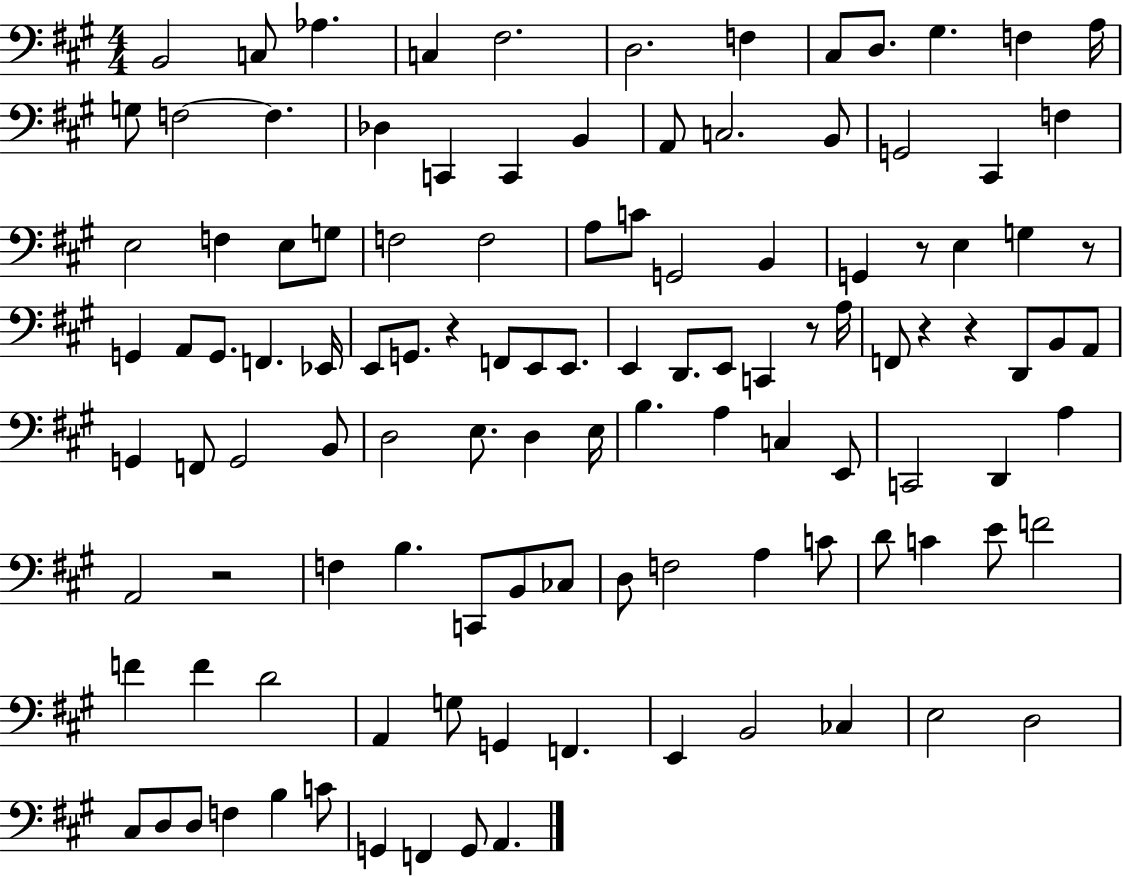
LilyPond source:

{
  \clef bass
  \numericTimeSignature
  \time 4/4
  \key a \major
  b,2 c8 aes4. | c4 fis2. | d2. f4 | cis8 d8. gis4. f4 a16 | \break g8 f2~ f4. | des4 c,4 c,4 b,4 | a,8 c2. b,8 | g,2 cis,4 f4 | \break e2 f4 e8 g8 | f2 f2 | a8 c'8 g,2 b,4 | g,4 r8 e4 g4 r8 | \break g,4 a,8 g,8. f,4. ees,16 | e,8 g,8. r4 f,8 e,8 e,8. | e,4 d,8. e,8 c,4 r8 a16 | f,8 r4 r4 d,8 b,8 a,8 | \break g,4 f,8 g,2 b,8 | d2 e8. d4 e16 | b4. a4 c4 e,8 | c,2 d,4 a4 | \break a,2 r2 | f4 b4. c,8 b,8 ces8 | d8 f2 a4 c'8 | d'8 c'4 e'8 f'2 | \break f'4 f'4 d'2 | a,4 g8 g,4 f,4. | e,4 b,2 ces4 | e2 d2 | \break cis8 d8 d8 f4 b4 c'8 | g,4 f,4 g,8 a,4. | \bar "|."
}